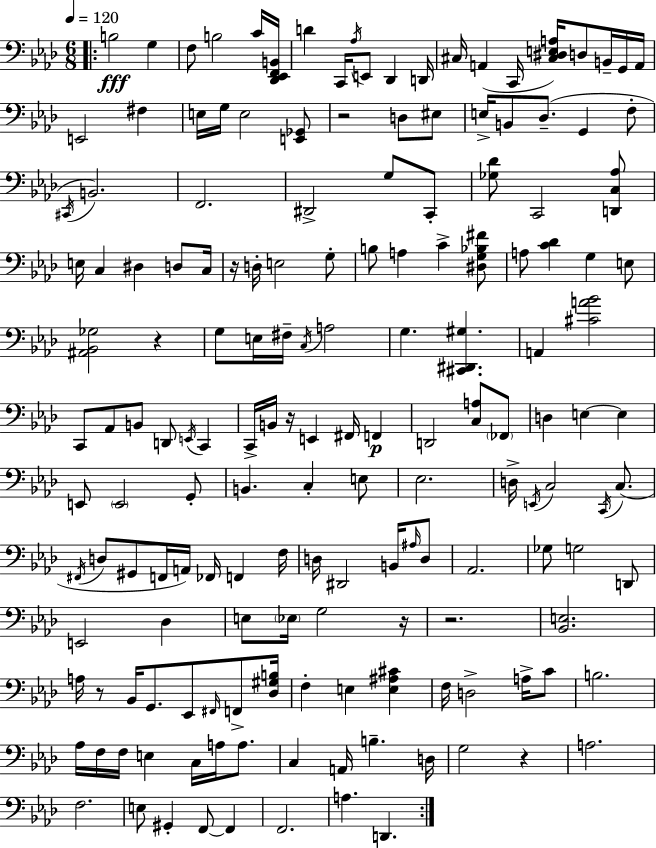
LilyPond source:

{
  \clef bass
  \numericTimeSignature
  \time 6/8
  \key aes \major
  \tempo 4 = 120
  \repeat volta 2 { \bar ".|:" b2\fff g4 | f8 b2 c'16 <des, ees, f, b,>16 | d'4 c,16 \acciaccatura { aes16 } e,8 des,4 d,16 | cis16 a,4( c,16 <cis dis e a>16) d8 b,16-- g,16 a,16 | \break e,2 fis4 | e16 g16 e2 <e, ges,>8 | r2 d8 eis8 | e16-> b,8 des8.--( g,4 f8-. | \break \acciaccatura { cis,16 } b,2.) | f,2. | dis,2-> g8 c,8-. | <ges des'>8 c,2 <d, c aes>8 | \break e16 c4 dis4 d8 c16 | r16 d16-. e2 g8-. | b8 a4 c'4-> <dis g bes fis'>8 | a8 <c' des'>4 g4 e8 | \break <ais, bes, ges>2 r4 | g8 e16 fis16-- \acciaccatura { c16 } a2 | g4. <cis, dis, gis>4. | a,4 <cis' a' bes'>2 | \break c,8 aes,8 b,8 d,8 \acciaccatura { e,16 } c,4 | c,16-> b,16 r16 e,4 fis,16 f,4\p | d,2 <c a>8 \parenthesize fes,8 | d4 e4~ e4 | \break e,8 \parenthesize e,2 g,8-. | b,4. c4-. e8 | ees2. | d16-> \acciaccatura { e,16 } c2 \acciaccatura { c,16 } c8.( | \break \acciaccatura { fis,16 } d8 gis,8 f,16 a,16) fes,16 f,4 f16 | d16 dis,2 b,16 \grace { ais16 } d8 | aes,2. | ges8 g2 d,8 | \break e,2 des4 | e8 \parenthesize ees16 g2 r16 | r2. | <bes, e>2. | \break a16 r8 bes,16 g,8. ees,8 \grace { fis,16 } f,8-> <des gis b>16 | f4-. e4 <e ais cis'>4 | f16 d2-> a16-> c'8 | b2. | \break aes16 f16 f16 e4 c16 a16 a8. | c4 a,16 b4.-- d16 | g2 r4 | a2. | \break f2. | e8 gis,4-. f,8~ f,4 | f,2. | a4. d,4. | \break }
}